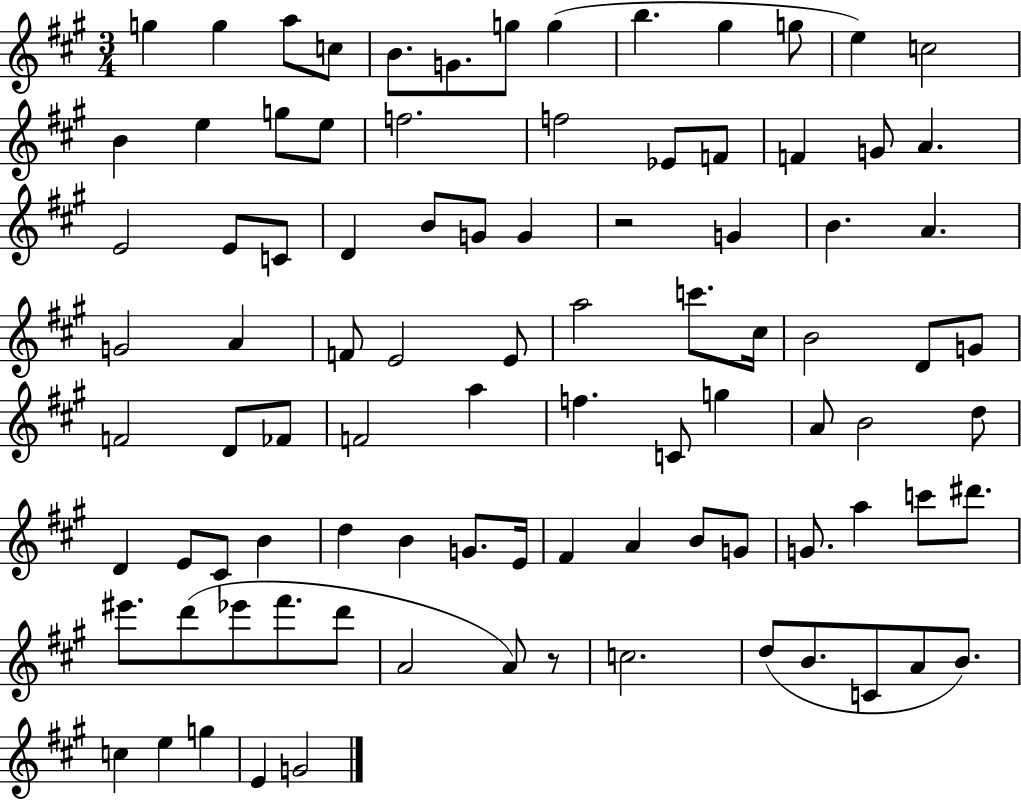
X:1
T:
M:3/4
L:1/8
K:A
=g2 =g2 a =c | B3/2 =G3/2 =g (=g2 | b3 g2 =g | e2) =c4 |
B2 e2 =g e | =f6 | =f4 _E =F | =F2 =G A3 |
E4 E =C | D2 B =G =G2 | z4 =G2 | B3 A3 |
=G4 A2 | =F E4 E | a4 =c'3/2 ^c/2 | B4 D =G |
=F4 D _F | =F4 a2 | =f3 =C =g2 | A B4 d |
D2 E C B2 | d2 B2 =G3/2 E/2 | F2 A2 B =G | =G3/2 a2 =c' ^d'3/2 |
^e'3/2 (d' _e' f'3/2 d' | A4 A) z | =c6 | (d B3/2 =C A B3/2) |
=c2 e2 =g2 | E2 =G4 |]